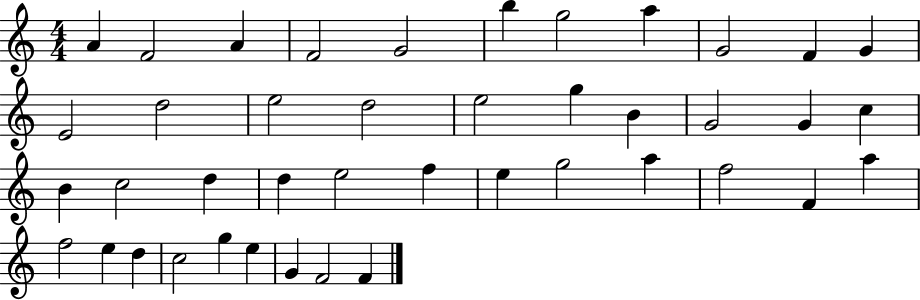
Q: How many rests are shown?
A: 0